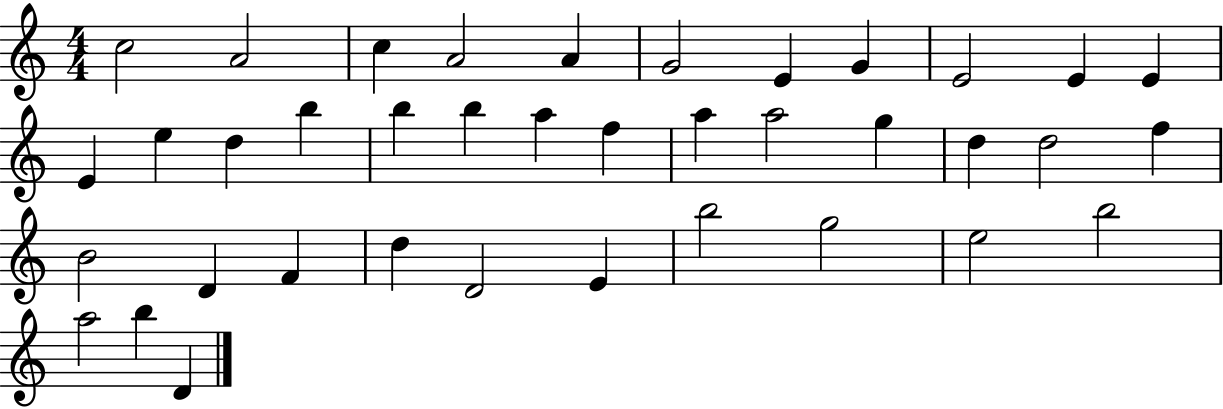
C5/h A4/h C5/q A4/h A4/q G4/h E4/q G4/q E4/h E4/q E4/q E4/q E5/q D5/q B5/q B5/q B5/q A5/q F5/q A5/q A5/h G5/q D5/q D5/h F5/q B4/h D4/q F4/q D5/q D4/h E4/q B5/h G5/h E5/h B5/h A5/h B5/q D4/q